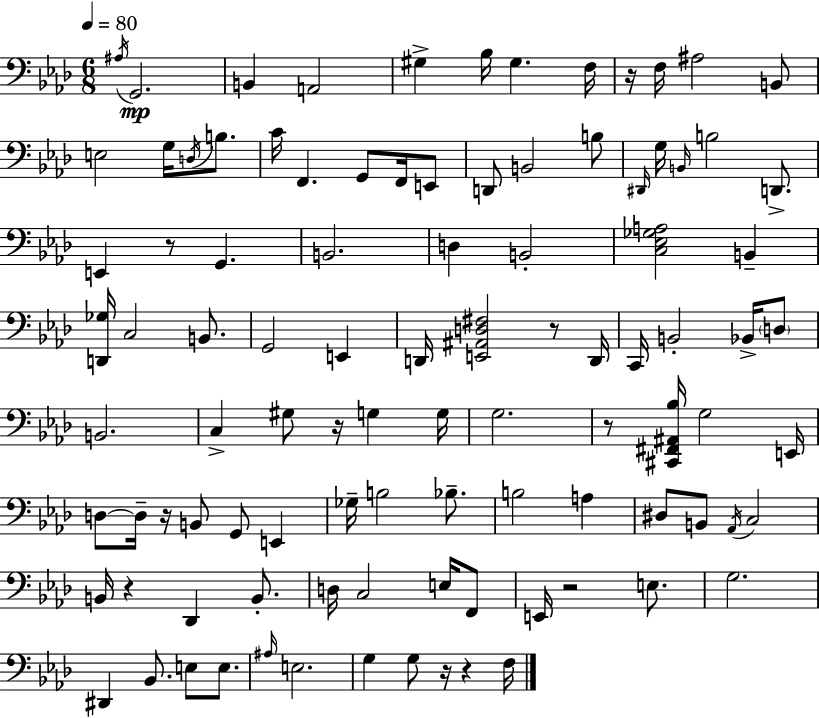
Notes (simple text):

{A#3/s} G2/h. B2/q A2/h G#3/q Bb3/s G#3/q. F3/s R/s F3/s A#3/h B2/e E3/h G3/s {D3/s} B3/e. C4/s F2/q. G2/e F2/s E2/e D2/e B2/h B3/e {D#2/s} G3/s {B2/s} B3/h D2/e. E2/q R/e G2/q. B2/h. D3/q B2/h [C3,Eb3,Gb3,A3]/h B2/q [D2,Gb3]/s C3/h B2/e. G2/h E2/q D2/s [E2,A#2,D3,F#3]/h R/e D2/s C2/s B2/h Bb2/s D3/e B2/h. C3/q G#3/e R/s G3/q G3/s G3/h. R/e [C#2,F#2,A#2,Bb3]/s G3/h E2/s D3/e D3/s R/s B2/e G2/e E2/q Gb3/s B3/h Bb3/e. B3/h A3/q D#3/e B2/e {Ab2/s} C3/h B2/s R/q Db2/q B2/e. D3/s C3/h E3/s F2/e E2/s R/h E3/e. G3/h. D#2/q Bb2/e. E3/e E3/e. {A#3/s} E3/h. G3/q G3/e R/s R/q F3/s